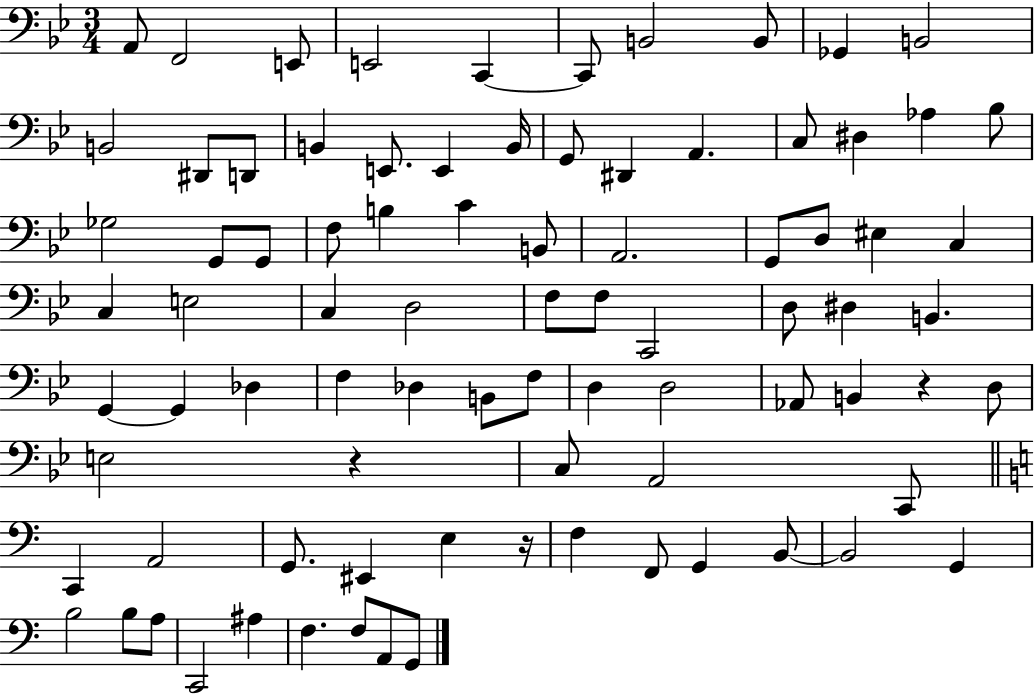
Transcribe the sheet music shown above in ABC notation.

X:1
T:
M:3/4
L:1/8
K:Bb clef=bass
A,, F,,4 =E,, | =E,,4 C,,2- | C,, =B,,4 =B,, | _G,,2 =B,,4 |
=B,,4 ^D,, =D,, | =B,,2 =E,,3/2 =E,,2 =B,,/2 | G,, ^D,,2 A,,3 | C, ^D,2 _A,2 B, |
_G,4 =G,, =G,, | F, =B,2 C2 =B,, | A,,6 | G,, D, ^E,2 C,2 |
C,2 =E,4 | C,2 D,4 | F, F, C,,4 | D, ^D,2 =B,,3 |
G,,2- G,,2 _D,2 | F,2 _D,2 =B,, F, | D,2 D,4 | _A,, =B,,2 z2 D, |
=E,4 z2 | C, A,,4 C,, ||
K:C clef=bass
C,,2 A,,4 | G,,3/2 ^E,,2 =E,2 z/2 | F,2 F,, G,,2 B,,- | B,,4 G,,2 |
B,4 B, A, | C,,4 ^A,2 | F,3 F, A,, G,, |]